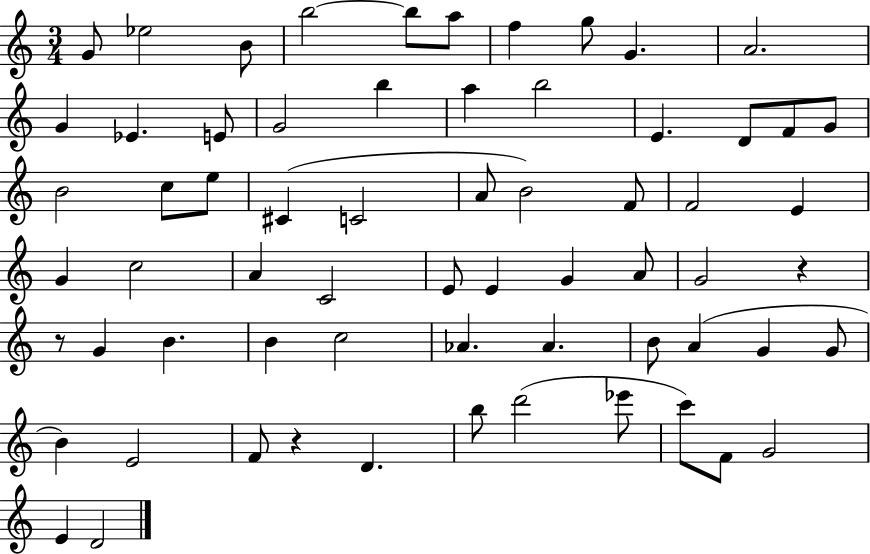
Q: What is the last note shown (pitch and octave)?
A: D4